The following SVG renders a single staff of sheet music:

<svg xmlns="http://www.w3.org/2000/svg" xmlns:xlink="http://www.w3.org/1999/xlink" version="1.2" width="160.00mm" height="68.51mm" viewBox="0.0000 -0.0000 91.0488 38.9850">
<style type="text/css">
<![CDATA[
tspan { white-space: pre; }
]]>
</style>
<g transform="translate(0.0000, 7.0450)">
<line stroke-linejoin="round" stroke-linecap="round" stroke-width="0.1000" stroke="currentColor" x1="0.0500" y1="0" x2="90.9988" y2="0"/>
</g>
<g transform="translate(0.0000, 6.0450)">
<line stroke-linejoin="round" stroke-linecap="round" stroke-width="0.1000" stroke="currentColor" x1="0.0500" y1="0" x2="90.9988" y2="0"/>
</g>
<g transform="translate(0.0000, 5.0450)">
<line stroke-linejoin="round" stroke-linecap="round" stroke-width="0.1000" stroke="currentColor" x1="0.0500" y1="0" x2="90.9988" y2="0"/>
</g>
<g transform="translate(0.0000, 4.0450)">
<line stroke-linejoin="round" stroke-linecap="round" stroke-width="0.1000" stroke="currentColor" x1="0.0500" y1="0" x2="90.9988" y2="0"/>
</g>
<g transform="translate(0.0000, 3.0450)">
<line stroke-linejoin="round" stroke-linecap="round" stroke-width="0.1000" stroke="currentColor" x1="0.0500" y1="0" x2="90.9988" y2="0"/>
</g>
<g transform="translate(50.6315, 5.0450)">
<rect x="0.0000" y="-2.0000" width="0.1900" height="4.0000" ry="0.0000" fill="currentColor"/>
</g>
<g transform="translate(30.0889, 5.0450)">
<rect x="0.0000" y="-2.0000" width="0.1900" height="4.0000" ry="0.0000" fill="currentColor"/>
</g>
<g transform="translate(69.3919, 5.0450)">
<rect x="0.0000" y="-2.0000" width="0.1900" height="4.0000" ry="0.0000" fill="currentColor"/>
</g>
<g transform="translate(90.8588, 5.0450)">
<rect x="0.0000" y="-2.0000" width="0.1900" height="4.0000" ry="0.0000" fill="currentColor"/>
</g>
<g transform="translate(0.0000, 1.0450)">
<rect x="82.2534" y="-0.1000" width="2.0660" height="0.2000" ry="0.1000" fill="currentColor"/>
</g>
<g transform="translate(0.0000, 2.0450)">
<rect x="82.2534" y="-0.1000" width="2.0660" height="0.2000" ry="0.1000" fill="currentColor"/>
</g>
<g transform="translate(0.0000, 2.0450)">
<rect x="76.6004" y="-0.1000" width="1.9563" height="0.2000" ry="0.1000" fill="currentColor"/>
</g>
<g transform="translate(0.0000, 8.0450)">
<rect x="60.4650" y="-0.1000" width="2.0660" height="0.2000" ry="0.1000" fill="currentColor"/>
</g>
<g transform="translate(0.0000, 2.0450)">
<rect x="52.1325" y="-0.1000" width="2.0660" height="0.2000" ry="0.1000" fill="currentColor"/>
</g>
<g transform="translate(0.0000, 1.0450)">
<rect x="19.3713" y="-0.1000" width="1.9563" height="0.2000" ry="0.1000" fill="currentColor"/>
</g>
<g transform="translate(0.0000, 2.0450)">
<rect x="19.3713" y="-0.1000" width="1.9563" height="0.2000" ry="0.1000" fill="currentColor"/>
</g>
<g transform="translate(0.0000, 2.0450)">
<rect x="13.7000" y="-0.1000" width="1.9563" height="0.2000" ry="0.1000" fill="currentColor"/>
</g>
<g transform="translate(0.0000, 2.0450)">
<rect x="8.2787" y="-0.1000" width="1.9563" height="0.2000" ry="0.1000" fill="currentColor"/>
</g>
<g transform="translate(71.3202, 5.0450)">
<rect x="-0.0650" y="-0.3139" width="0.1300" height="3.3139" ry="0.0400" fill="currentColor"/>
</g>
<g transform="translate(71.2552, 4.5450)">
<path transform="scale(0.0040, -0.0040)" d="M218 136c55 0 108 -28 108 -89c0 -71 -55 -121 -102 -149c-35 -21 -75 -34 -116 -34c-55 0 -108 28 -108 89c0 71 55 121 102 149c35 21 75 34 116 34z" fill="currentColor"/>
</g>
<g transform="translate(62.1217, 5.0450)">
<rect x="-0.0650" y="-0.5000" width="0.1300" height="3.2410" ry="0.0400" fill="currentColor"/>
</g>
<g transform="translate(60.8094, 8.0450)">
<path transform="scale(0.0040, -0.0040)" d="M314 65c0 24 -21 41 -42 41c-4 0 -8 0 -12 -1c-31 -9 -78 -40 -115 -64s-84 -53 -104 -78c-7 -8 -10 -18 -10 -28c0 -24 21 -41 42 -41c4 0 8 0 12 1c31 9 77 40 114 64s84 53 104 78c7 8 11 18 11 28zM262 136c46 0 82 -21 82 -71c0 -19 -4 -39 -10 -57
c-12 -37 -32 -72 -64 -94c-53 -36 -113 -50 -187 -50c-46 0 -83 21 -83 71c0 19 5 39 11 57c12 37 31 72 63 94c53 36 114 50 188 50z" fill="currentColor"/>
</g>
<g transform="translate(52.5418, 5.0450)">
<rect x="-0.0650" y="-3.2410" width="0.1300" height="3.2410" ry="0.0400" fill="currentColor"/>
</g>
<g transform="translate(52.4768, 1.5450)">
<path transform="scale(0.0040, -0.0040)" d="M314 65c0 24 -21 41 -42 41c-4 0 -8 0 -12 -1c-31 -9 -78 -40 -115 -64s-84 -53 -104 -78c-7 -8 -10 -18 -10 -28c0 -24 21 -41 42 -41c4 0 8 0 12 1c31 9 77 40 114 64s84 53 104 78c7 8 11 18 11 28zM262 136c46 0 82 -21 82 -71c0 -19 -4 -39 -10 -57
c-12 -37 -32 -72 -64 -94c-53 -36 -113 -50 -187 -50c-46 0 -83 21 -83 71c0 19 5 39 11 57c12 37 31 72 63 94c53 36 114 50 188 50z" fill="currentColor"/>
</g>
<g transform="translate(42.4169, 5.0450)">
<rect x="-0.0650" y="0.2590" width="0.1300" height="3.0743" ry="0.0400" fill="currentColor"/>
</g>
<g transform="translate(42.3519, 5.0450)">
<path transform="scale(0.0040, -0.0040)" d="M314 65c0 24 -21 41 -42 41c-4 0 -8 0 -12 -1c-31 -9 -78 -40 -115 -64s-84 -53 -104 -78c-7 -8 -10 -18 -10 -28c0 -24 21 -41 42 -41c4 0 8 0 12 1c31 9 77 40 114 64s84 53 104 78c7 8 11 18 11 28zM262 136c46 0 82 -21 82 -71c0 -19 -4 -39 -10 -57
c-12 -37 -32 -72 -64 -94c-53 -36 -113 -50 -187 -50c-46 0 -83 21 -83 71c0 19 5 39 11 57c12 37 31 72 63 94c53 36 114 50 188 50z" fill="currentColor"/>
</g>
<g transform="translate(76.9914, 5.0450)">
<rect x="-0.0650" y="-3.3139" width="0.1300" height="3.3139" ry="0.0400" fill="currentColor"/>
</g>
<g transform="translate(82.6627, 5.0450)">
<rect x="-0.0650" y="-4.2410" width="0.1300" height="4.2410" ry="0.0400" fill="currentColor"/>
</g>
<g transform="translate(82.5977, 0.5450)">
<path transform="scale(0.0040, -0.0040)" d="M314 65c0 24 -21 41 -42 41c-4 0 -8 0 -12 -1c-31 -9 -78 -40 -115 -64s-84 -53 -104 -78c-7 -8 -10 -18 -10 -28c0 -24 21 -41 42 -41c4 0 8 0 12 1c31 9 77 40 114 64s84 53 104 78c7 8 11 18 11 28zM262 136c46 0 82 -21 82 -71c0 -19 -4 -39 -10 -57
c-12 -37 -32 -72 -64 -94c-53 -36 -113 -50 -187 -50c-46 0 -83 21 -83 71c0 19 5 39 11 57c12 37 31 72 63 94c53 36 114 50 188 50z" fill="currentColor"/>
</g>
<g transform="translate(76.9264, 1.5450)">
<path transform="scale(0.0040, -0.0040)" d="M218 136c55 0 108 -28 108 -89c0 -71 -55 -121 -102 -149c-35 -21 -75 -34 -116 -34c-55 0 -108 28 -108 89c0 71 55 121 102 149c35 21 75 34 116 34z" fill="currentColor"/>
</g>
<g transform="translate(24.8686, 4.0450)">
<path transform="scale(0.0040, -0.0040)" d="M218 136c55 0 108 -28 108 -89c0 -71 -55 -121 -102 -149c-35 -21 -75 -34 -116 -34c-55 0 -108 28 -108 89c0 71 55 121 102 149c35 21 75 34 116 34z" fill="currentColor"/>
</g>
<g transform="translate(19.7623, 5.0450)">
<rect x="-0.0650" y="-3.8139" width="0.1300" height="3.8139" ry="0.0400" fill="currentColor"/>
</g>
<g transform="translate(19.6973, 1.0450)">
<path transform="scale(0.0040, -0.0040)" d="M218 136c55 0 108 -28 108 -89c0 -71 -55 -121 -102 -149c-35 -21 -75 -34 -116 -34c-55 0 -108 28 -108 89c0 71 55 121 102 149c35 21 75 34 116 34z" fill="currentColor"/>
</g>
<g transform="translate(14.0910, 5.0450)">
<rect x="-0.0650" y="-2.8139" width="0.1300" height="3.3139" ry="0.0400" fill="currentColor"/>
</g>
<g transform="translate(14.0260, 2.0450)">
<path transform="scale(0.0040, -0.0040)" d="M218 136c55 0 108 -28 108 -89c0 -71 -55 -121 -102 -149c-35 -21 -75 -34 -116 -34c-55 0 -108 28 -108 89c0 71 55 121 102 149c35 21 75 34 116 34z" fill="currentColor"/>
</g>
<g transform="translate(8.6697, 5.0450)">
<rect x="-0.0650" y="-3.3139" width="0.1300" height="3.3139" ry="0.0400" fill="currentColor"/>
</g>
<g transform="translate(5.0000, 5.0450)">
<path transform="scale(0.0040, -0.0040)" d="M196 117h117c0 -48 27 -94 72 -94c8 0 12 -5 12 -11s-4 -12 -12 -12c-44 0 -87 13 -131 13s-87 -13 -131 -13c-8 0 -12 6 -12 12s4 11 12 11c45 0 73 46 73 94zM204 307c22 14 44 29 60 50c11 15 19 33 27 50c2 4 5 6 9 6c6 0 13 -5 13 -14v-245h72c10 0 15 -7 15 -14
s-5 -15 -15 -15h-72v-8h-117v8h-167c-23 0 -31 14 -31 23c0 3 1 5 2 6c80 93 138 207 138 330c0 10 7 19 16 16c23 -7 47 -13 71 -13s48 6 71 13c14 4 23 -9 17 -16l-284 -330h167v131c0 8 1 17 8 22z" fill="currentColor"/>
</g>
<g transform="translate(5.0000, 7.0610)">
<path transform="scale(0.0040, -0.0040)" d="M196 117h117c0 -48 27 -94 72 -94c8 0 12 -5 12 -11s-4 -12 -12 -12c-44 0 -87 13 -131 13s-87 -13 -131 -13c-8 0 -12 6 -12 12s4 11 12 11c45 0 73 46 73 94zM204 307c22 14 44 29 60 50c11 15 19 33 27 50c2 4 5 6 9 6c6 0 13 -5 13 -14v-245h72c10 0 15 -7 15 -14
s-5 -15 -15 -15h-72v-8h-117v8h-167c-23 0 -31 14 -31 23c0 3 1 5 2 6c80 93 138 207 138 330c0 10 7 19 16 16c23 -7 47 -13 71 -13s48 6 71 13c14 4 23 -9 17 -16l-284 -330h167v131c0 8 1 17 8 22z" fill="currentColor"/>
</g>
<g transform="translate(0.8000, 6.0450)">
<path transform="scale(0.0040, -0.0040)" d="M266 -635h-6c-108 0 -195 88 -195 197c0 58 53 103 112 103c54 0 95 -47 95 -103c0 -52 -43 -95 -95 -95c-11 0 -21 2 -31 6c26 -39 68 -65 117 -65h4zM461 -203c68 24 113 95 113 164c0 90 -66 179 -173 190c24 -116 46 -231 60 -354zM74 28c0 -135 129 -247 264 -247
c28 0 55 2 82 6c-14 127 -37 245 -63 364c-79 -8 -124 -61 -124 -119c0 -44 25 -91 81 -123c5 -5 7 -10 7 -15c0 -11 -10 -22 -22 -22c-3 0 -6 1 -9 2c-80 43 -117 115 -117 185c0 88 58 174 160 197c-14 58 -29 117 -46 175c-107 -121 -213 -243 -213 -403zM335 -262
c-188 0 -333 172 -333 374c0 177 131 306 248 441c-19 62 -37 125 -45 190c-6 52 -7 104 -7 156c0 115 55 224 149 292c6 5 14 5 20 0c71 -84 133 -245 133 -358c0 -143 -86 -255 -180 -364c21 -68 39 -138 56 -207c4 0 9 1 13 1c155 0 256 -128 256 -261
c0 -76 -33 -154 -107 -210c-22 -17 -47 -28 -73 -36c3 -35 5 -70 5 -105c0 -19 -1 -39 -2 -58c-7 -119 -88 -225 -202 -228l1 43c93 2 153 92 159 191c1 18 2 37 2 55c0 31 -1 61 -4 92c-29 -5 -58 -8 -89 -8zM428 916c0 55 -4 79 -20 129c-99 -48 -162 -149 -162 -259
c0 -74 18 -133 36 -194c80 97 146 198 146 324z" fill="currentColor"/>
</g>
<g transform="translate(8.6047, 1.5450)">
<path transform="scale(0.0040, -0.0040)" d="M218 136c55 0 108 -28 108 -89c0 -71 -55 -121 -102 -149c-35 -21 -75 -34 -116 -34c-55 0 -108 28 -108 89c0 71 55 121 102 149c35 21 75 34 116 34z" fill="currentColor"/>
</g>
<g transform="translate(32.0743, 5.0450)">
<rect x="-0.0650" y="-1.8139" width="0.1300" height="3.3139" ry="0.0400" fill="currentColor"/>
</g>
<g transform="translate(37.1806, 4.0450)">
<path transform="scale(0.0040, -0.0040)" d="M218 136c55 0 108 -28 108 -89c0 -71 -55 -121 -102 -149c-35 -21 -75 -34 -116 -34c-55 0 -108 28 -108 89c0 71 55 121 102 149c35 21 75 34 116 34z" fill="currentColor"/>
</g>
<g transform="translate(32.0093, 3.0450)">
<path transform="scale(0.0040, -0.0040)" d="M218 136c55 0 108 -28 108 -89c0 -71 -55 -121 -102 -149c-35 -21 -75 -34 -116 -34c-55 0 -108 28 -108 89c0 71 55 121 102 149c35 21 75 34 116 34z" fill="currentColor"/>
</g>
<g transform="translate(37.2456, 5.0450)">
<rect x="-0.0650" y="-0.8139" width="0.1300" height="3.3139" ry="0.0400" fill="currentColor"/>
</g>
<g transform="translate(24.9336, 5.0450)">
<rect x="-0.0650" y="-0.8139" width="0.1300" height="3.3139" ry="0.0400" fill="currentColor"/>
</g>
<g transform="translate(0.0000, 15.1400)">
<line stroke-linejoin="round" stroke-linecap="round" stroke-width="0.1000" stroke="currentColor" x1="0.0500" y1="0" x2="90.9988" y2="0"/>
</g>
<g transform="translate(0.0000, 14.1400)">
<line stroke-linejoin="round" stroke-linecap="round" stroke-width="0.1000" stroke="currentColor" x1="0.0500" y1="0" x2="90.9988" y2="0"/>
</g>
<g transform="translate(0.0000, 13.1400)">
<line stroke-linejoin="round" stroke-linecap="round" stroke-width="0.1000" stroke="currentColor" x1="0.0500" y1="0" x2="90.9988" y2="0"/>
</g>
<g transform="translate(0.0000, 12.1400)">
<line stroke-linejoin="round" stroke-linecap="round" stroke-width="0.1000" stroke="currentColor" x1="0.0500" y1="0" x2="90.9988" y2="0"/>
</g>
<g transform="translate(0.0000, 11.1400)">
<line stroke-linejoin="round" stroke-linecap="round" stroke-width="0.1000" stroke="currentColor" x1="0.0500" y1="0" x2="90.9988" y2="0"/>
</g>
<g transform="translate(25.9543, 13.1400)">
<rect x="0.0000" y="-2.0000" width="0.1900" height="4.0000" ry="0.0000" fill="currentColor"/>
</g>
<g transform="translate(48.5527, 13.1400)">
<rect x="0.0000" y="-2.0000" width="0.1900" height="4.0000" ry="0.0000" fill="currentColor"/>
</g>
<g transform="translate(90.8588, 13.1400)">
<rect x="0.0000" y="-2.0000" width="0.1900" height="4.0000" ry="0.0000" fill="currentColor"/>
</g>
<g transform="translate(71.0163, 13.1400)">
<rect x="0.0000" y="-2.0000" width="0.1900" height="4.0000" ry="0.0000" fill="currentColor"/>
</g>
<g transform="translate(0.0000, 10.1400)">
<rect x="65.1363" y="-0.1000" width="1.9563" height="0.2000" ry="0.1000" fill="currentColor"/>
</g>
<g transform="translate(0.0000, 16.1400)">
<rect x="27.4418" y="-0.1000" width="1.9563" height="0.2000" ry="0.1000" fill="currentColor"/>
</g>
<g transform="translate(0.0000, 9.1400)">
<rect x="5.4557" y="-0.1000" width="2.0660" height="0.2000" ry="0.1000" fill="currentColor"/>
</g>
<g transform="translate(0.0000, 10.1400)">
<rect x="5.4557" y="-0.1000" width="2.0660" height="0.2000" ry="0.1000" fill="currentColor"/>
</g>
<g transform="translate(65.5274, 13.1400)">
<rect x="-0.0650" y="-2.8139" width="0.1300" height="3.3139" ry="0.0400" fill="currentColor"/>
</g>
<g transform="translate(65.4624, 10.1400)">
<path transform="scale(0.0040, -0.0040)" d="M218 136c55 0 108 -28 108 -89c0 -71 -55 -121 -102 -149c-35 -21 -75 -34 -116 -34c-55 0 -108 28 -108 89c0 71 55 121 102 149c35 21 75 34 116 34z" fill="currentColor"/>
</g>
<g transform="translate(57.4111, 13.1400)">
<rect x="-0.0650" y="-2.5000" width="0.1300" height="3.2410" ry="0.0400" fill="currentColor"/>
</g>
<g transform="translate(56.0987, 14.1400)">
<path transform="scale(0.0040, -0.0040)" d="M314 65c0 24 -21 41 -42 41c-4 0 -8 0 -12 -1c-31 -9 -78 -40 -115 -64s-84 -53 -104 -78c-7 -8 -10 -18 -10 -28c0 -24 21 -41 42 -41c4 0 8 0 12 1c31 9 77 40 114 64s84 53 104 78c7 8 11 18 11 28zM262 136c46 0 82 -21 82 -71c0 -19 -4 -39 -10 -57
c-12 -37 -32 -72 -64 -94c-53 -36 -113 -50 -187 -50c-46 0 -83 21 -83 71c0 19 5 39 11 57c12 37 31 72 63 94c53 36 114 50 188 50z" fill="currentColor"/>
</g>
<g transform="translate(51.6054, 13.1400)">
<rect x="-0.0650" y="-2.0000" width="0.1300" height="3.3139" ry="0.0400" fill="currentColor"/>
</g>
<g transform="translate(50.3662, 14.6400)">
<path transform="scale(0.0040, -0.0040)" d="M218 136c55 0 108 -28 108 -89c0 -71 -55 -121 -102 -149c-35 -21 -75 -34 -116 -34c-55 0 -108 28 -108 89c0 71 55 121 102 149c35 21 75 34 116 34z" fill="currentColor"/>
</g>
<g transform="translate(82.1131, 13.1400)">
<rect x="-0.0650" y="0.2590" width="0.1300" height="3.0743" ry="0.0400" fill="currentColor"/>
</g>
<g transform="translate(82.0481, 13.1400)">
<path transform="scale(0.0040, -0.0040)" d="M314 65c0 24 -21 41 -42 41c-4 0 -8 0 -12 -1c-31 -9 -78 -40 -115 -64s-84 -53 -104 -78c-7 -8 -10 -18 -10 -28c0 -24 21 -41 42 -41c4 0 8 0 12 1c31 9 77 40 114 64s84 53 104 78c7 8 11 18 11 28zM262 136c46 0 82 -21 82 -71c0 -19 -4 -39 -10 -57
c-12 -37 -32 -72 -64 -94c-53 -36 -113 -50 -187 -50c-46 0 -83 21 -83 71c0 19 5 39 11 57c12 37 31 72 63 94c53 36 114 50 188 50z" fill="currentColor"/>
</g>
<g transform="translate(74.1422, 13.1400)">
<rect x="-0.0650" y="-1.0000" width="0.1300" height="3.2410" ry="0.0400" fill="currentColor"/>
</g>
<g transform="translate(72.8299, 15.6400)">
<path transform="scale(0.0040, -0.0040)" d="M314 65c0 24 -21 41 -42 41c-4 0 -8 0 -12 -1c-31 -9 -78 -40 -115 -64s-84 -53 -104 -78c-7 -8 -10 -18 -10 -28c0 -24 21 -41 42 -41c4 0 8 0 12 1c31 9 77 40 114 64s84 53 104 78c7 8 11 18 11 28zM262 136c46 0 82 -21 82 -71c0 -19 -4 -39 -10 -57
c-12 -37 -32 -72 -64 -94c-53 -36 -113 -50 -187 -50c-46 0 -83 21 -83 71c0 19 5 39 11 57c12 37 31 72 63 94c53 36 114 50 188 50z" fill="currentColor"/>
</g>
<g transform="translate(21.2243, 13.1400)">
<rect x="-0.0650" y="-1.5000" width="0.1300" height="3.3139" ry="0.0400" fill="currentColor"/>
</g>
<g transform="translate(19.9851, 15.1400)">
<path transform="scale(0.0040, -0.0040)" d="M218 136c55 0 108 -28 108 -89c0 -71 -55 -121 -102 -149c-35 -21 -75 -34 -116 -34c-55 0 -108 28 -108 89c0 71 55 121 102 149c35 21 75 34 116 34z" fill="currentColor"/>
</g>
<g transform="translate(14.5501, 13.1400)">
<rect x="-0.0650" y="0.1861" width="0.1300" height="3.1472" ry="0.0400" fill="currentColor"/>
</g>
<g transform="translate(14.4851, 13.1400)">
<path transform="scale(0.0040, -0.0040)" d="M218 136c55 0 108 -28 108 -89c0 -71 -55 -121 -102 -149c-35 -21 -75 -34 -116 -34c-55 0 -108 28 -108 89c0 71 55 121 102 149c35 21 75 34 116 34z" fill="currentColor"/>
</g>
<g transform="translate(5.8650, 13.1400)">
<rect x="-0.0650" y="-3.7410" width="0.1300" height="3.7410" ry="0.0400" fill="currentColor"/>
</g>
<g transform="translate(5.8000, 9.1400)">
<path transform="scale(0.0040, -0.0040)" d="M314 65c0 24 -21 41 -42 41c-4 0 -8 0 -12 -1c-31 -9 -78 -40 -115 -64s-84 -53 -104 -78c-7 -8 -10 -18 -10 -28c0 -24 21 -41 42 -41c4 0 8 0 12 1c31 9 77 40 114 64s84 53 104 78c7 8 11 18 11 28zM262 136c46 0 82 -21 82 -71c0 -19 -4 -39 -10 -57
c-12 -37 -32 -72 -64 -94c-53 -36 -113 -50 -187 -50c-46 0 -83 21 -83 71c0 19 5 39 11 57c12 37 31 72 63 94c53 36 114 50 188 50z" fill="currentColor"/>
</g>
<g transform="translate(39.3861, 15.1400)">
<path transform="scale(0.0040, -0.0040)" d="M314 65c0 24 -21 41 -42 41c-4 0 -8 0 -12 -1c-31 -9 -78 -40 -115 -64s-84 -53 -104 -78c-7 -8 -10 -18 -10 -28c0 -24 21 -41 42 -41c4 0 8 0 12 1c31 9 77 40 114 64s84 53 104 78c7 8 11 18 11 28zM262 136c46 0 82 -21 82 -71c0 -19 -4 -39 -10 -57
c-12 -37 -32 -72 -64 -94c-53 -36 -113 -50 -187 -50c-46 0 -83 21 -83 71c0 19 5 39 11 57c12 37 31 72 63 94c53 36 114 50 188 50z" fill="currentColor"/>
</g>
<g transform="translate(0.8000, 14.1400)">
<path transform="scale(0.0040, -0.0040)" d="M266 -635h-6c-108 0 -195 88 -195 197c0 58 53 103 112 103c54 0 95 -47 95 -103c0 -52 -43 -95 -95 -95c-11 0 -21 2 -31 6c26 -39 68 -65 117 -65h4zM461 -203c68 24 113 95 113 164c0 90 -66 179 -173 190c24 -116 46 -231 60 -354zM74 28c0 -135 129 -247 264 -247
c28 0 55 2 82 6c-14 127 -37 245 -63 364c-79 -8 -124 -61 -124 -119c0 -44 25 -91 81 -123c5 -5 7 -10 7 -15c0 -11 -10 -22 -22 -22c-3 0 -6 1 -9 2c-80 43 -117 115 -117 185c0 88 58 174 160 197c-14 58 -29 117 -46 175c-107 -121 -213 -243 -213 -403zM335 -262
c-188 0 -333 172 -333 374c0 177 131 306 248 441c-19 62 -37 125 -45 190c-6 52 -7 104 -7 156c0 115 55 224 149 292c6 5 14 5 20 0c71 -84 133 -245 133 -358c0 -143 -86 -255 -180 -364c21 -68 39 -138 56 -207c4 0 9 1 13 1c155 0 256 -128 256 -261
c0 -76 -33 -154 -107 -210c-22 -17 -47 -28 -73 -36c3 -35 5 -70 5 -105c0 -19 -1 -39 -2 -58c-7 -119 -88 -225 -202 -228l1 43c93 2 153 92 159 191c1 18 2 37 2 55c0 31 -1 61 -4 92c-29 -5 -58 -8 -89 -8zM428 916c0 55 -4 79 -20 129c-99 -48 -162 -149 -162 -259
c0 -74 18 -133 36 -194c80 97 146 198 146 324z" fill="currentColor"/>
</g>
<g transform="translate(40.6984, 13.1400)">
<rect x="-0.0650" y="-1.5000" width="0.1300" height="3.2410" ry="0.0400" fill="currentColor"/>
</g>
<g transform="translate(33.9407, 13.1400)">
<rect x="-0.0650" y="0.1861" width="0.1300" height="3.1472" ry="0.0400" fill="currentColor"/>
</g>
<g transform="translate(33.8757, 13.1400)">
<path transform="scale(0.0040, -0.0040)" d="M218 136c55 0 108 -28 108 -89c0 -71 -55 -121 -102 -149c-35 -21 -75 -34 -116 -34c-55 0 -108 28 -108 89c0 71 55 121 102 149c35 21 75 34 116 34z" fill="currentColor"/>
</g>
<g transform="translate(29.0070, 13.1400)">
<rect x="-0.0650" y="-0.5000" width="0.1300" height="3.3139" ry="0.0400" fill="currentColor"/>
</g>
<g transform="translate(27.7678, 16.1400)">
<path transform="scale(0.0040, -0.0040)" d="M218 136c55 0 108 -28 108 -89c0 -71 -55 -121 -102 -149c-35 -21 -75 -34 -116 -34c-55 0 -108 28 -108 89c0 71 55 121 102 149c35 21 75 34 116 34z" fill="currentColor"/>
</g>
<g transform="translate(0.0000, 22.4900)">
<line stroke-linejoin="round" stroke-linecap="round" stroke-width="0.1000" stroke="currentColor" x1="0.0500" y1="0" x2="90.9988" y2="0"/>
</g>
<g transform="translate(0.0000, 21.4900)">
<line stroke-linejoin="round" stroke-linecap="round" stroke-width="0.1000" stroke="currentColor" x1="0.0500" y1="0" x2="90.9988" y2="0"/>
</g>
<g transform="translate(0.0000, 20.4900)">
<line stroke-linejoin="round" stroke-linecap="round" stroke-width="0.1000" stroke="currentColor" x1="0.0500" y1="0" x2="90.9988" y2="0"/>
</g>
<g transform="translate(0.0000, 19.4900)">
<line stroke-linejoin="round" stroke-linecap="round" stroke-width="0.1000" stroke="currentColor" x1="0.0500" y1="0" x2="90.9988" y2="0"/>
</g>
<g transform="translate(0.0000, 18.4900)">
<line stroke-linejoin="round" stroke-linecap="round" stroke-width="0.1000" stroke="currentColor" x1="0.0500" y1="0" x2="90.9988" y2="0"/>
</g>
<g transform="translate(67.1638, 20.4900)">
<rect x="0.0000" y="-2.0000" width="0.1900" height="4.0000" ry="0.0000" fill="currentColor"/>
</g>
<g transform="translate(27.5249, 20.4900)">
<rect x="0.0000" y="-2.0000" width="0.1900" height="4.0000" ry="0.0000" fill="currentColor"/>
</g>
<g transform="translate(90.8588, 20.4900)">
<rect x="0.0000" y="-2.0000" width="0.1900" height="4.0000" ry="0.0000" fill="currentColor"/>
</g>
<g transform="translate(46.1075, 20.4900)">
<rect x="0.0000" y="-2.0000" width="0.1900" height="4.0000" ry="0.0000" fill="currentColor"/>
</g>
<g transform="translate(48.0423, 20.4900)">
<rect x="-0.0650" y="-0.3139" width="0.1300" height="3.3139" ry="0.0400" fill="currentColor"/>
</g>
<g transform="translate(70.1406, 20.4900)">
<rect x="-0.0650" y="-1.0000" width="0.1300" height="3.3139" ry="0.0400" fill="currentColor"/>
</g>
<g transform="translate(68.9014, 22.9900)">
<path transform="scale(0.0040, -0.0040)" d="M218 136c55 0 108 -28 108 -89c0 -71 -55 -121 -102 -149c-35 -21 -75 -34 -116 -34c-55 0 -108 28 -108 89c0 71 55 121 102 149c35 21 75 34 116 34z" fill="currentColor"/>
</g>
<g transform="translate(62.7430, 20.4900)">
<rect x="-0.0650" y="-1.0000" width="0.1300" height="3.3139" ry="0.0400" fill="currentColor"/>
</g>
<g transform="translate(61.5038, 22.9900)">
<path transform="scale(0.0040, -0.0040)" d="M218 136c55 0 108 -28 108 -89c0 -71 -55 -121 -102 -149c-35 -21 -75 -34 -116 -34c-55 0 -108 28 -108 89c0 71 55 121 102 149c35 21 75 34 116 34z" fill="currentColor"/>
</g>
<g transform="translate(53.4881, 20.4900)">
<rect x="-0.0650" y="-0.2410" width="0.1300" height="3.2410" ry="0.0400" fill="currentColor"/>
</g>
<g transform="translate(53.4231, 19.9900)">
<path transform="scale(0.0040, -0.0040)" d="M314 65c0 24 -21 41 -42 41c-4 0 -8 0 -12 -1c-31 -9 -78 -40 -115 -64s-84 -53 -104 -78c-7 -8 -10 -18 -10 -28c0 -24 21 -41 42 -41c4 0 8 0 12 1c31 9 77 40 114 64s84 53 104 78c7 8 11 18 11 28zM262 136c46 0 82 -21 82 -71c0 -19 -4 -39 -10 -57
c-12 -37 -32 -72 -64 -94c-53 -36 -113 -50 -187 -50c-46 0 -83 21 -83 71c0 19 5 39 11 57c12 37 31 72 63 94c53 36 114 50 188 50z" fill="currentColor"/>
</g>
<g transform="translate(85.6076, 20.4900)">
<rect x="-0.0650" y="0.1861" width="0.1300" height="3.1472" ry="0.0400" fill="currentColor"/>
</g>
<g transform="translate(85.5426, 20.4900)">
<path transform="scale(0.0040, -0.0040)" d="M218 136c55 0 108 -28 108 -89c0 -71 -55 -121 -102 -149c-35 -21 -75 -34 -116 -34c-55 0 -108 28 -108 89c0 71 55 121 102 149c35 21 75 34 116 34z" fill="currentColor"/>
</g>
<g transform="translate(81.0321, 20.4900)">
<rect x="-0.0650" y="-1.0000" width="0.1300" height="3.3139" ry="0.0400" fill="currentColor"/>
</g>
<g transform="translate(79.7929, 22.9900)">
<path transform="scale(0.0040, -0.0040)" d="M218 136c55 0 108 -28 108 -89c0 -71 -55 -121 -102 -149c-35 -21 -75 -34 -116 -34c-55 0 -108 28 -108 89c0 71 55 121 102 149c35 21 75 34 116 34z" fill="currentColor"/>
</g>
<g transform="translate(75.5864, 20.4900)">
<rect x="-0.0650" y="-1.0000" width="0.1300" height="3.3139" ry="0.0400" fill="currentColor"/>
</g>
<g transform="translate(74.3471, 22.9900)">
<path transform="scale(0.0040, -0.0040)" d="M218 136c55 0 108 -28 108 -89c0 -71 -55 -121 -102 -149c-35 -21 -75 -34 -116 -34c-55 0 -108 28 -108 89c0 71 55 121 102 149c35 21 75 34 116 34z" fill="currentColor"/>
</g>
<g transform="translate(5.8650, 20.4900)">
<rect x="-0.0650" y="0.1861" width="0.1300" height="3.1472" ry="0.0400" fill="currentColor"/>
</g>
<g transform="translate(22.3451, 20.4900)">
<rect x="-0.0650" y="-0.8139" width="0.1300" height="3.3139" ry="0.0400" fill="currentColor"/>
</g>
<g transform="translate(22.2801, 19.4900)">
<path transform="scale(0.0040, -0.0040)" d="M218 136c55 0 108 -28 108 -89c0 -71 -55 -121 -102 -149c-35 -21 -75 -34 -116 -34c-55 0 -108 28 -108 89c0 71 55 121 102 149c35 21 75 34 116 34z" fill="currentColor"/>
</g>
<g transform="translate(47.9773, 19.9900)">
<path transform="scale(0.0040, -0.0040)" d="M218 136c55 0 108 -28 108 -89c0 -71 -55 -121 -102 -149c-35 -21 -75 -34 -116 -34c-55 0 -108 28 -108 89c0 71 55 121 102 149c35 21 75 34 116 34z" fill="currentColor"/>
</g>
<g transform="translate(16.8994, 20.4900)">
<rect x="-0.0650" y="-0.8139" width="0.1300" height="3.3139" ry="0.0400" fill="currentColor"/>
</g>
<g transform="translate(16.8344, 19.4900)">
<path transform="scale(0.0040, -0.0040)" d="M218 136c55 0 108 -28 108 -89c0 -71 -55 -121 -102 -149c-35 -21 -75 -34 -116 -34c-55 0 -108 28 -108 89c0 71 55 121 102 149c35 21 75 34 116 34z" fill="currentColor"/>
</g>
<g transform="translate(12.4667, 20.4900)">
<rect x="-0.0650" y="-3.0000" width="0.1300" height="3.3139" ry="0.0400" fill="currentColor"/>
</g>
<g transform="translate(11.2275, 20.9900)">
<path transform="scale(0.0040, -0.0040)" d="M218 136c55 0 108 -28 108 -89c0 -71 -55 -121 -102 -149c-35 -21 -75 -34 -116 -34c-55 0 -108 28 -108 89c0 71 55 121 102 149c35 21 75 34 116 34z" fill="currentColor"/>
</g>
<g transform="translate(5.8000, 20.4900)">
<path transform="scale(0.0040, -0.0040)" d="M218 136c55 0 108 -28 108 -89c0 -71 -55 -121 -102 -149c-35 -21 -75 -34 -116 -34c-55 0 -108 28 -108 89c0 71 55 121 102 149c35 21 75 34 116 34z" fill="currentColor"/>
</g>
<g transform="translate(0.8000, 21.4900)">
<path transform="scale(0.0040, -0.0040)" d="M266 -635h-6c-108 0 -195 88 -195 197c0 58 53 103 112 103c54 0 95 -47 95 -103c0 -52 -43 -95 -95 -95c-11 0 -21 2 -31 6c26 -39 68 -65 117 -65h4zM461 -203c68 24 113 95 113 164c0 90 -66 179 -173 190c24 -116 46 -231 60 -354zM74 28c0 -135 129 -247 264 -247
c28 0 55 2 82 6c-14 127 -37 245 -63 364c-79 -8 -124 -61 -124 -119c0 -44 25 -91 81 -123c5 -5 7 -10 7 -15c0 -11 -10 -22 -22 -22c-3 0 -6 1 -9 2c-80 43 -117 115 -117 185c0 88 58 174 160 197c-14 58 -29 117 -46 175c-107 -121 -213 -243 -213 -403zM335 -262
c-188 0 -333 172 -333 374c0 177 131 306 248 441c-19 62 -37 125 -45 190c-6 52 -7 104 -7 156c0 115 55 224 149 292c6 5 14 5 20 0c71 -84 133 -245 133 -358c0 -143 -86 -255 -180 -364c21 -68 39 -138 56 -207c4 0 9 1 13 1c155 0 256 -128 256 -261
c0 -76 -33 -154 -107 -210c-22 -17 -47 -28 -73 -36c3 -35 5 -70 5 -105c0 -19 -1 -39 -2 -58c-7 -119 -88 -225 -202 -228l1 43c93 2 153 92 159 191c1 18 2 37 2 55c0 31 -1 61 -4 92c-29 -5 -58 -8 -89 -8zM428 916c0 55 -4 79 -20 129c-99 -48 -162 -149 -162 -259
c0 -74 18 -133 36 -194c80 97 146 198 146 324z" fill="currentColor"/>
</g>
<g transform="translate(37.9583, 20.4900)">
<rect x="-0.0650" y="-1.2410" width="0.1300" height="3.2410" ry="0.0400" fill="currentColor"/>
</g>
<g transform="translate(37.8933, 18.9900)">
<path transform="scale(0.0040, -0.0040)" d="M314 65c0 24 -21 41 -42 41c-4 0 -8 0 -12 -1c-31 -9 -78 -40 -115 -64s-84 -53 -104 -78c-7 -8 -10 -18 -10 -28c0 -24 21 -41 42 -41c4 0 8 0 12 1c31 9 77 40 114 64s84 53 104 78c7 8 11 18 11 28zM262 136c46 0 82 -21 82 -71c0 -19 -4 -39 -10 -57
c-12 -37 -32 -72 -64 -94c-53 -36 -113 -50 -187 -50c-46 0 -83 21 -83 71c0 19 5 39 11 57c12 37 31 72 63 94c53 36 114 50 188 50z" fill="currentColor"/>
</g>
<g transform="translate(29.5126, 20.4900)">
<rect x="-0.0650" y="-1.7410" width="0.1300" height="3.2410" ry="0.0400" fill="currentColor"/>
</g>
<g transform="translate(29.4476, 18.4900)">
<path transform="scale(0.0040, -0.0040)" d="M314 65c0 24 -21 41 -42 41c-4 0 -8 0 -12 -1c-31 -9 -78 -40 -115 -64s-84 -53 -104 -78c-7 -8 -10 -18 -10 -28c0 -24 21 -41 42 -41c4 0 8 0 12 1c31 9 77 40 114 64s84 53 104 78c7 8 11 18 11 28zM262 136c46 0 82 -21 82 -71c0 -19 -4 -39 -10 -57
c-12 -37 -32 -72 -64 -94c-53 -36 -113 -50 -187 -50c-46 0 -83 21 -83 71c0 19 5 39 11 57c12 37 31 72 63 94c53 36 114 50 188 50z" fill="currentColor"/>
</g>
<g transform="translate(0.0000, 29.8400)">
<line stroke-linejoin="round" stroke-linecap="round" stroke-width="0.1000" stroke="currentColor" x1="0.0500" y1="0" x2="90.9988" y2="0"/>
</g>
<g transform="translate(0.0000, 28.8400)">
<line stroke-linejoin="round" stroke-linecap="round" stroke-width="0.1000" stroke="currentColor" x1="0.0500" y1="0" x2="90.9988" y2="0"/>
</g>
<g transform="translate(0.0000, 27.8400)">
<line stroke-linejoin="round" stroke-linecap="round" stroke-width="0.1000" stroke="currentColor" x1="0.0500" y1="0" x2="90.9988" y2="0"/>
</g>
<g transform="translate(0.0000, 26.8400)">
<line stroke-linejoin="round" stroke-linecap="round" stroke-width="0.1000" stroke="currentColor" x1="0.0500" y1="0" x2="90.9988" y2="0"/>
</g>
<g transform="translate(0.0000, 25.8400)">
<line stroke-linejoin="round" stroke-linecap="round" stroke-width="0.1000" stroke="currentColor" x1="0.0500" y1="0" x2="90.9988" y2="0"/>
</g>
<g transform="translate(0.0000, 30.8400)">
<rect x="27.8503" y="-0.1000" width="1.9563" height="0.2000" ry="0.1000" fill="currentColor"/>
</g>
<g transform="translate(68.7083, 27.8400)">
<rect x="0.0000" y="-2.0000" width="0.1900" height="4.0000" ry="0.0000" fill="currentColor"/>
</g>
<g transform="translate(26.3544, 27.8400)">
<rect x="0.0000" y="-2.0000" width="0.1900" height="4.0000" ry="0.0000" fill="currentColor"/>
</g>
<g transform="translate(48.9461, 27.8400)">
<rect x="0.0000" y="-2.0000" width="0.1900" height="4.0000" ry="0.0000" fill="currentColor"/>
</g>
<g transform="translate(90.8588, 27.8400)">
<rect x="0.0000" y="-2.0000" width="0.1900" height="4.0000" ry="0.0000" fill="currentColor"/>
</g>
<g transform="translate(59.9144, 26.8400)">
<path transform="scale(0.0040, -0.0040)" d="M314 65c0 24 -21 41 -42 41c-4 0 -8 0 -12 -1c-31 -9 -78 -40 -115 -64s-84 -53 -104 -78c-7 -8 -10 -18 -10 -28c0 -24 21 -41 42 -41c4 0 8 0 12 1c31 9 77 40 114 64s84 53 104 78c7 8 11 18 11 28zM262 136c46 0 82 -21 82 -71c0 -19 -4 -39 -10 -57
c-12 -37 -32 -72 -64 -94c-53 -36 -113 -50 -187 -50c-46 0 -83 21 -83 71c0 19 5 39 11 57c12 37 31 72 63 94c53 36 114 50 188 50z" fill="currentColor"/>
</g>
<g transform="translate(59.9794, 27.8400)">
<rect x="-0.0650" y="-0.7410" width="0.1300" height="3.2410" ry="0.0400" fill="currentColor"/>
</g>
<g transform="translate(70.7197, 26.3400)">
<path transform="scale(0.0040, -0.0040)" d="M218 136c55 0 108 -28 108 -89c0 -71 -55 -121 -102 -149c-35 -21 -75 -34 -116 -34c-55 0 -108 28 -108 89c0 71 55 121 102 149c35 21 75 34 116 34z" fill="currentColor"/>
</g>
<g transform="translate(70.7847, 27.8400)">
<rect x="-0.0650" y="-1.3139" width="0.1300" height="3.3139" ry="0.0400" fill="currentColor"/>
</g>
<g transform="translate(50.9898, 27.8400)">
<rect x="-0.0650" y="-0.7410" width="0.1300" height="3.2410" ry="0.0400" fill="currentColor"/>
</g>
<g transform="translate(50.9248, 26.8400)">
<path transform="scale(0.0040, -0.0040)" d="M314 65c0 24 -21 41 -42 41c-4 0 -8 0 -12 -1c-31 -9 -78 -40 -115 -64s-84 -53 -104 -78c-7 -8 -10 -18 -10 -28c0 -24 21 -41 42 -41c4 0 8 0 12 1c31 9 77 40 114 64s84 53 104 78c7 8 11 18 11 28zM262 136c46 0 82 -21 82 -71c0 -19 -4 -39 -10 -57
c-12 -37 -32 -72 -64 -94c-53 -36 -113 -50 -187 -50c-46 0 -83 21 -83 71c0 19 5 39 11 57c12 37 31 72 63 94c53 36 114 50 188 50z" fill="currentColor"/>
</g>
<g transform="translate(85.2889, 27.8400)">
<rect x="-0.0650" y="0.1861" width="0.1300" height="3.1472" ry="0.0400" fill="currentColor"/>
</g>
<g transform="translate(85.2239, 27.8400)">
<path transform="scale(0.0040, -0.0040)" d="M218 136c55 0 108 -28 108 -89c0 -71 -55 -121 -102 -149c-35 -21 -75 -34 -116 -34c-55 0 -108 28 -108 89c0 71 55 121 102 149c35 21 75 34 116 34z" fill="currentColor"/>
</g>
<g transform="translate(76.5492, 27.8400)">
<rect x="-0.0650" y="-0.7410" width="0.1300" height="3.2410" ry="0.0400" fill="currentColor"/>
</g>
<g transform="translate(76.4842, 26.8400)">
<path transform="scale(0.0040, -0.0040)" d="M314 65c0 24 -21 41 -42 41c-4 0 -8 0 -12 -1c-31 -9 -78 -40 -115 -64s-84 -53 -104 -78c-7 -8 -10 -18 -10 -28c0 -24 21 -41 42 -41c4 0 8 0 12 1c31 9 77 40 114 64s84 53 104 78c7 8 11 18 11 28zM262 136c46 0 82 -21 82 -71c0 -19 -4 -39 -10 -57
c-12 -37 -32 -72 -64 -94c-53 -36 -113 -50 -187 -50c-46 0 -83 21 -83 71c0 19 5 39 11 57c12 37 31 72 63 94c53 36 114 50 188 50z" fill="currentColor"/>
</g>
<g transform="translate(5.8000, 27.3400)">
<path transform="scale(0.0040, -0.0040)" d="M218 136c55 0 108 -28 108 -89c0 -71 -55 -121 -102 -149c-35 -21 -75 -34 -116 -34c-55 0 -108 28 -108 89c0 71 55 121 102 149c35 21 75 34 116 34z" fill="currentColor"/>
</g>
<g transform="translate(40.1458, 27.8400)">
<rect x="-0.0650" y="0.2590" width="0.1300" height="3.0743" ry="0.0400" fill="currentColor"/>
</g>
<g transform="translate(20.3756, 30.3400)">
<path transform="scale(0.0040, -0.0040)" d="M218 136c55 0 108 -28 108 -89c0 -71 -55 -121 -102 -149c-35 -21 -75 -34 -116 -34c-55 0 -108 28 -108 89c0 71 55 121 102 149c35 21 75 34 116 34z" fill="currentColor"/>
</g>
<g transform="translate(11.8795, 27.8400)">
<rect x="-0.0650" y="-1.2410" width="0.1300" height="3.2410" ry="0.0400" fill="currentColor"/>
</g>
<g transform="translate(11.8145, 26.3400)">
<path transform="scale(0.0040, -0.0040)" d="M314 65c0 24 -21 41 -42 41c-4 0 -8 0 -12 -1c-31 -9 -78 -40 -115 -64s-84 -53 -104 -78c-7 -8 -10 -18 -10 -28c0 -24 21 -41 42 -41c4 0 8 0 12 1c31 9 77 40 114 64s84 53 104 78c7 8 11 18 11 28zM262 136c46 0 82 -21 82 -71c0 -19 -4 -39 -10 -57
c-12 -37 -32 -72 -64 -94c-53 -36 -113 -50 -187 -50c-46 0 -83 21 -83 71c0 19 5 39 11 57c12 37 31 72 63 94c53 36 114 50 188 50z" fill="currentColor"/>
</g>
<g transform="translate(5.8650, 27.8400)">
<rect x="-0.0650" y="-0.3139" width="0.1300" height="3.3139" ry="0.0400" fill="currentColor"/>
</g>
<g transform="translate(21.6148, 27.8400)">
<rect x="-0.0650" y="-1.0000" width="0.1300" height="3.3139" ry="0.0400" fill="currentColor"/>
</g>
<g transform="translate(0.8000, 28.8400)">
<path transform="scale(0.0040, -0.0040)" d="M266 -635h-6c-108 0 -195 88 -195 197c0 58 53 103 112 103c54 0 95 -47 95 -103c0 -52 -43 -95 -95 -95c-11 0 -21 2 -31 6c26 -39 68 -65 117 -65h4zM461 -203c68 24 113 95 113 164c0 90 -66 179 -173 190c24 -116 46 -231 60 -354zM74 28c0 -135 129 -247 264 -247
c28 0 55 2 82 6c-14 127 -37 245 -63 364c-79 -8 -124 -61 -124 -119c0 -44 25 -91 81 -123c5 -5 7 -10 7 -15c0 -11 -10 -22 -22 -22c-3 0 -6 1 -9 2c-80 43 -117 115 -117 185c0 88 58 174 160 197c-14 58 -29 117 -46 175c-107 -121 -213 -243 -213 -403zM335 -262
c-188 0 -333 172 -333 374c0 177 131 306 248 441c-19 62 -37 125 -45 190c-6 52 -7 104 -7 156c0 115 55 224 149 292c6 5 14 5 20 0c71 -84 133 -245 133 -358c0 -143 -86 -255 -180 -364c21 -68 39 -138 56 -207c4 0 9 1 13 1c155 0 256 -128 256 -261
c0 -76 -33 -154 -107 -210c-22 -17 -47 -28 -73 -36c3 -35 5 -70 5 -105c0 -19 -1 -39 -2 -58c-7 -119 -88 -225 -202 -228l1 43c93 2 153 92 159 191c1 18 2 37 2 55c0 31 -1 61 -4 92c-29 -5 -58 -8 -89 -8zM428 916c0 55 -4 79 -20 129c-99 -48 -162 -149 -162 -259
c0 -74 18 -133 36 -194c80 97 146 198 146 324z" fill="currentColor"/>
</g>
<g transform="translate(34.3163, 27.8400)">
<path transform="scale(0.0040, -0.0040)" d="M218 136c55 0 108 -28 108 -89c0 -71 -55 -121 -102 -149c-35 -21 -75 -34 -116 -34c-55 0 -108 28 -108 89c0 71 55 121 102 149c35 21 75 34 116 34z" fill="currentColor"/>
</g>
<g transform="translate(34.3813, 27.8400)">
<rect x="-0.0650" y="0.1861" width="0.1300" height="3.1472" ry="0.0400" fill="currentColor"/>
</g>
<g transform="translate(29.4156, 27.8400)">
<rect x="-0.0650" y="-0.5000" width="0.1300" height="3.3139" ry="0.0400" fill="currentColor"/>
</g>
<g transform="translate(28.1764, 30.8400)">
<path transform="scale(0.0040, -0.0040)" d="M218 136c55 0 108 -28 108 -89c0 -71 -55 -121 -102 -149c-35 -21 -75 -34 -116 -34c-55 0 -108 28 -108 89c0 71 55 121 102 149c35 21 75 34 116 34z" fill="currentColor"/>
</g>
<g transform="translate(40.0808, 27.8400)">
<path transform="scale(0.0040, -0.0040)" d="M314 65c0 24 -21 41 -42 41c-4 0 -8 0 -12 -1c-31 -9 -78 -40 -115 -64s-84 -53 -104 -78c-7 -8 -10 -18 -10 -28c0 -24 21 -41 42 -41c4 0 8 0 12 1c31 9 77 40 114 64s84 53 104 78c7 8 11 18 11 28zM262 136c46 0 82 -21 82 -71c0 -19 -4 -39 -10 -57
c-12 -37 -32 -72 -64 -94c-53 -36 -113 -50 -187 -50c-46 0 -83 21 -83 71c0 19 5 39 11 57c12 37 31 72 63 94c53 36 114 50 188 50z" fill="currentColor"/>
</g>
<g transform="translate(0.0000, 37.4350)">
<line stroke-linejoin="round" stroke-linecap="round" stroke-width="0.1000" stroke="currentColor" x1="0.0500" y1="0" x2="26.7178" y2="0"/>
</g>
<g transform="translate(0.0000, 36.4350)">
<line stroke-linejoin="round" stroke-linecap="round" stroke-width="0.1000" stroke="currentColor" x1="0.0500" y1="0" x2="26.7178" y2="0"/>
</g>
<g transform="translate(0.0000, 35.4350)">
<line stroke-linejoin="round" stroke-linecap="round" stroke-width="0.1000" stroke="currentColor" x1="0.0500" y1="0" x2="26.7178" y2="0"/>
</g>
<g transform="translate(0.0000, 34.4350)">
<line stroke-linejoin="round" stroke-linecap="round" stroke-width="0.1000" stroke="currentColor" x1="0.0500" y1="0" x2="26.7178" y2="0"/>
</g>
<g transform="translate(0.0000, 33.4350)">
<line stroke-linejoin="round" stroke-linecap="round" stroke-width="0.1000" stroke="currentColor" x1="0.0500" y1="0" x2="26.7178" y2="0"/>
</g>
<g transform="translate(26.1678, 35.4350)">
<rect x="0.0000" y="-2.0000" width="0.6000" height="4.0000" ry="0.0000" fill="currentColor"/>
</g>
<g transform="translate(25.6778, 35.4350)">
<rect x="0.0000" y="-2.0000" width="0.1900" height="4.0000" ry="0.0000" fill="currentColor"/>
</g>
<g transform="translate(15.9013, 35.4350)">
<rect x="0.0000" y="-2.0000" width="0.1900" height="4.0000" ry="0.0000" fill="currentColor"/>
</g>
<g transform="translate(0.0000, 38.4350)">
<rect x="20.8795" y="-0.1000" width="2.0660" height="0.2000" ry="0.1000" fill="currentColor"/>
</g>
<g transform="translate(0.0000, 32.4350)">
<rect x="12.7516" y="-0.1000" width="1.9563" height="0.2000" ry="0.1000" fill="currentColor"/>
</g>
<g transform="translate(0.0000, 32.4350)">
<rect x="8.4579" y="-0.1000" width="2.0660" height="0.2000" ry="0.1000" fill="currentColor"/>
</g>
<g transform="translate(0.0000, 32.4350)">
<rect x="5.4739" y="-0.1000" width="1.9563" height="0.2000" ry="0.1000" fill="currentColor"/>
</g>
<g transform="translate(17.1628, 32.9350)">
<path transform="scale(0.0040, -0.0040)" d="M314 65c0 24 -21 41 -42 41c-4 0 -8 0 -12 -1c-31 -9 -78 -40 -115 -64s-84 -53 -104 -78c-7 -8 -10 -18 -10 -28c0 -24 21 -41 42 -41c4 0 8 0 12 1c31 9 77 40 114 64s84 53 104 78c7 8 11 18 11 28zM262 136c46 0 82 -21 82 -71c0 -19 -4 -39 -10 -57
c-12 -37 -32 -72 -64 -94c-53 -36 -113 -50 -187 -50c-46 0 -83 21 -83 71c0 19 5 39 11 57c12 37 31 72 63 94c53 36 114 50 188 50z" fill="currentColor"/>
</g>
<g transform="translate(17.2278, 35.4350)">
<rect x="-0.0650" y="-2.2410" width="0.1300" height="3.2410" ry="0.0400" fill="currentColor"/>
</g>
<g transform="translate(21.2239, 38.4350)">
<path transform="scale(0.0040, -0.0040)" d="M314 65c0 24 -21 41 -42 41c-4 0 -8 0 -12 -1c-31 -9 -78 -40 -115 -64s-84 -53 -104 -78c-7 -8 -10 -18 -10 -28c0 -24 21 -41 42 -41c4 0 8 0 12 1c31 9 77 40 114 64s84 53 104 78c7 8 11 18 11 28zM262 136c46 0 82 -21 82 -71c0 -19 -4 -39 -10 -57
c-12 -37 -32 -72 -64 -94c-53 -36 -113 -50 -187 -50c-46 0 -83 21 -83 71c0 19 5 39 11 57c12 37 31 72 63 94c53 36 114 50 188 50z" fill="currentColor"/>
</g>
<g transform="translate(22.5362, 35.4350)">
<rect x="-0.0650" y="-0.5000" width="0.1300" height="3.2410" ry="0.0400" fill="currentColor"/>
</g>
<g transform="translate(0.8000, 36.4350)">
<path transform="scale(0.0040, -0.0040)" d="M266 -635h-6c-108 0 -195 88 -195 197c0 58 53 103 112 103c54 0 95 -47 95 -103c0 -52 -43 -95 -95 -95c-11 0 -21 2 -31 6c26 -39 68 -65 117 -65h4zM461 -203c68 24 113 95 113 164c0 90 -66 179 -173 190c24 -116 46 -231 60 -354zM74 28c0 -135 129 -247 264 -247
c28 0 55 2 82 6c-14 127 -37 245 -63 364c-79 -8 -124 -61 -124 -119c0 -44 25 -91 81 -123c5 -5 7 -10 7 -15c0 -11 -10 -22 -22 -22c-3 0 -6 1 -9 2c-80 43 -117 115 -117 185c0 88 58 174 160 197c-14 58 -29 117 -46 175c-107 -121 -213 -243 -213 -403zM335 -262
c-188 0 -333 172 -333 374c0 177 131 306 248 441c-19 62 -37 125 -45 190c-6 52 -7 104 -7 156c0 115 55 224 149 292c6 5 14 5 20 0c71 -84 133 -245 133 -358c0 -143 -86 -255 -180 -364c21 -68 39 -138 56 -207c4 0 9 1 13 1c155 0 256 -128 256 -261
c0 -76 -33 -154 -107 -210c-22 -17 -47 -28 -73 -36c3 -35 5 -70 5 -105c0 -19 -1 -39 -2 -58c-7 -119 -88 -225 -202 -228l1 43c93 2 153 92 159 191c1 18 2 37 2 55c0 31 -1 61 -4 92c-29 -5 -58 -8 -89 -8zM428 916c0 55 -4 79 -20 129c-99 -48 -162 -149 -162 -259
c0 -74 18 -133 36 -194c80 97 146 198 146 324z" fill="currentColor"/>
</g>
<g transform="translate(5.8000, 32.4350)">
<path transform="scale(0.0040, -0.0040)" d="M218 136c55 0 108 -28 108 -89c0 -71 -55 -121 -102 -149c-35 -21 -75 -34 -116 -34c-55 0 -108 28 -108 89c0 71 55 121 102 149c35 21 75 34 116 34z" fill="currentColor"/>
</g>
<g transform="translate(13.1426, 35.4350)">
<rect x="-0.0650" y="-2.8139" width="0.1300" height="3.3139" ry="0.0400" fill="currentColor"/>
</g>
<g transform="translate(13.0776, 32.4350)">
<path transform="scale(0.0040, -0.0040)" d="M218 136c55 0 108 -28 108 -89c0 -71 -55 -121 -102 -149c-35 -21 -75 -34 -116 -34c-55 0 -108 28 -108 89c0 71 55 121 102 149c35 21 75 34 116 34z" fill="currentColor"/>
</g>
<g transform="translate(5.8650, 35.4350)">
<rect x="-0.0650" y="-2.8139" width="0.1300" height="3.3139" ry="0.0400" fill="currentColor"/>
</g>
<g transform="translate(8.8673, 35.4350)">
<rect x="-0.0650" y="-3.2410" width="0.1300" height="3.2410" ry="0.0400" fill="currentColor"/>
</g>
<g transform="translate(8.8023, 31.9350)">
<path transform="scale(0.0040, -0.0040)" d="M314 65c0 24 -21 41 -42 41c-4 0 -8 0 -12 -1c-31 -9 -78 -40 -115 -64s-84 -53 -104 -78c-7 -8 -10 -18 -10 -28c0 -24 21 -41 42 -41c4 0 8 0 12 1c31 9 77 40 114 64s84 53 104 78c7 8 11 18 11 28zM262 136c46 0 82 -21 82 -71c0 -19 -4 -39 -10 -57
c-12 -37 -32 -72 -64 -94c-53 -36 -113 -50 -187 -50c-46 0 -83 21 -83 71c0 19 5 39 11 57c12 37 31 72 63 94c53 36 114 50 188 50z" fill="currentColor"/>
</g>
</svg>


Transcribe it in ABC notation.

X:1
T:
M:4/4
L:1/8
K:C
b2 a2 c'2 d2 | f2 d2 B4 | b4 C4 | c2 b2 d'4 |
c'4 B2 E2 | C2 B2 E4 | F2 G4 a2 | D4 B4 |
B2 A2 d2 d2 | f4 e4 | c2 c4 D2 | D2 D2 D2 B2 |
c2 e4 D2 | C2 B2 B4 | d4 d4 | e2 d4 B2 |
a2 b4 a2 | g4 C4 |]